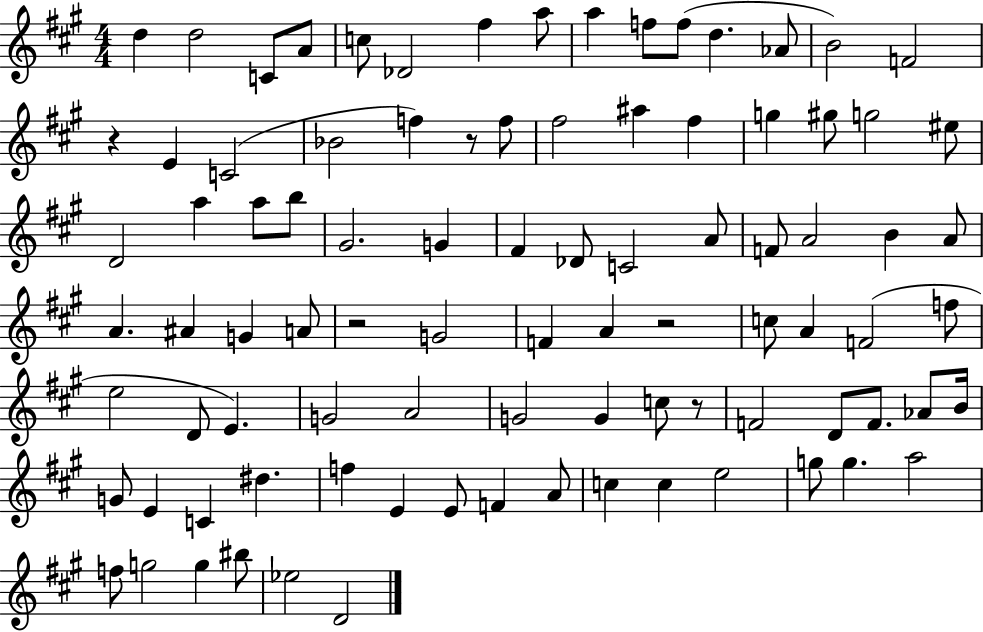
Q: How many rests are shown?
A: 5